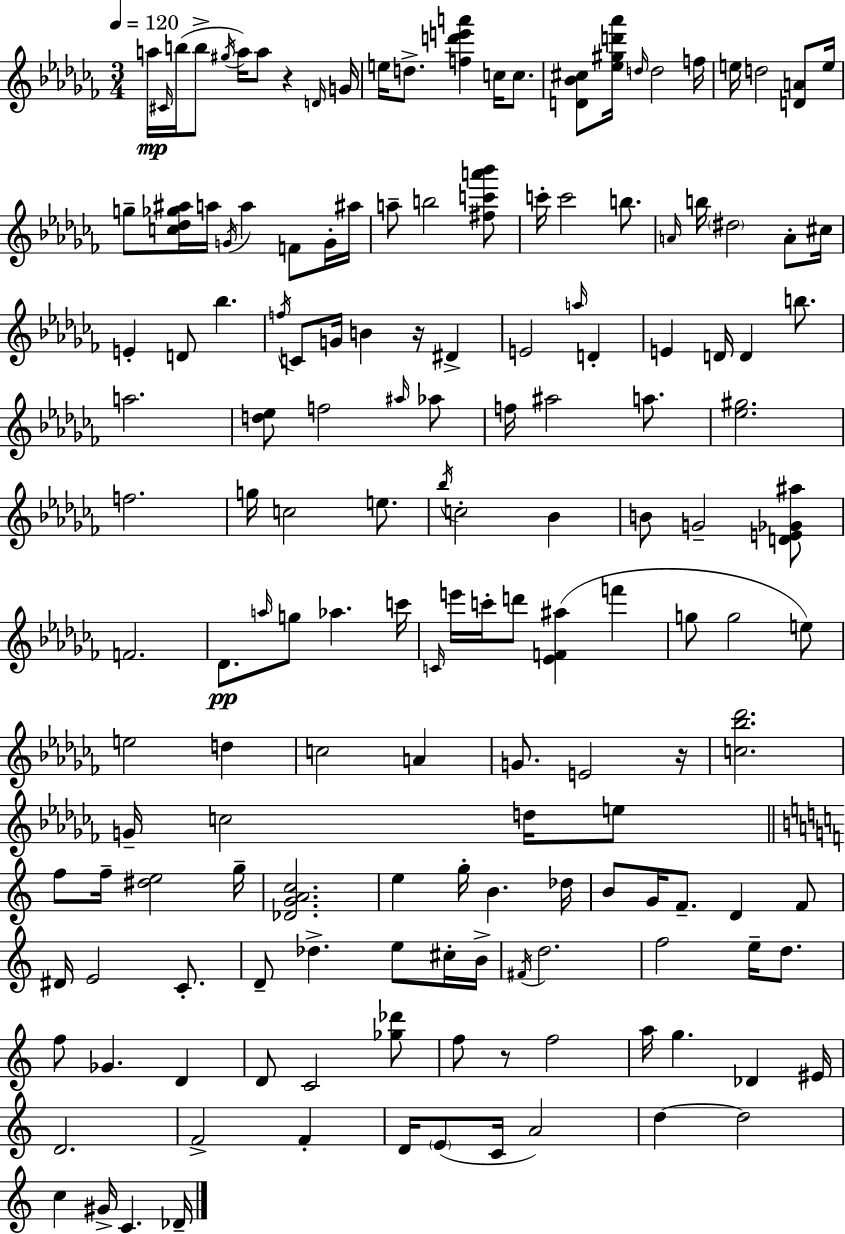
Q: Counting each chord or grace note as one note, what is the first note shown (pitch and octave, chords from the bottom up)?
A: A5